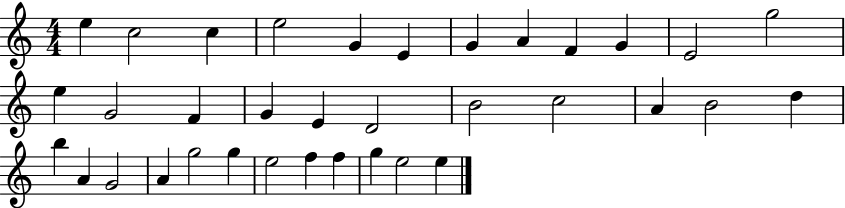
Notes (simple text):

E5/q C5/h C5/q E5/h G4/q E4/q G4/q A4/q F4/q G4/q E4/h G5/h E5/q G4/h F4/q G4/q E4/q D4/h B4/h C5/h A4/q B4/h D5/q B5/q A4/q G4/h A4/q G5/h G5/q E5/h F5/q F5/q G5/q E5/h E5/q